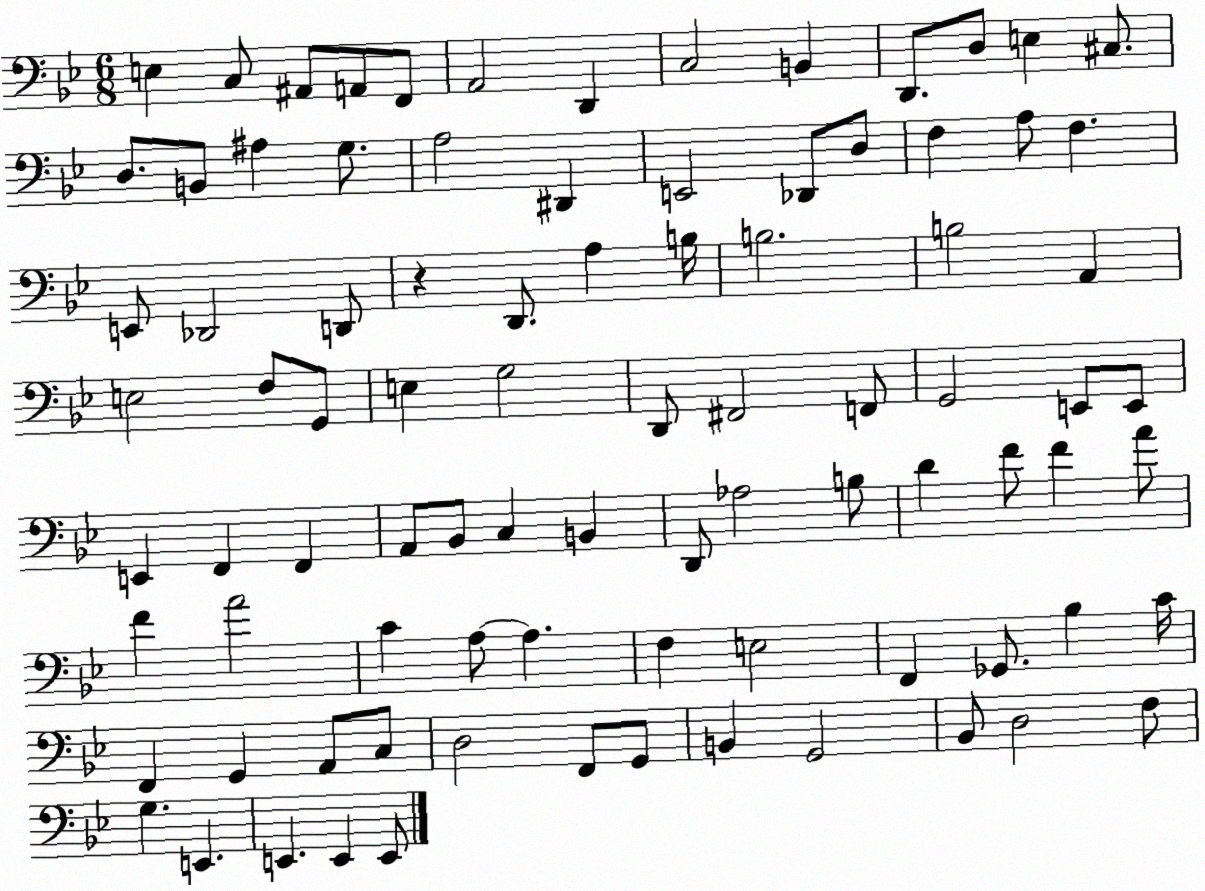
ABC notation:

X:1
T:
M:6/8
L:1/8
K:Bb clef=bass
=E,2 C, ^A,, =A,, F,, | A,,4 D,,2 | C,4 =B,,2 | D,,3/2 D, =E,2 ^C,3/2 |
D,3/2 =B,, ^A,2 G,3/2 | A,4 ^D,,2 | =E,,4 _D,, =D, | F,2 A, F,3 |
=E,, _D,,4 =D,, | z2 D,,3/2 A,2 =B,/2 | =B,6 | =B,4 A,,2 |
=E,4 F, G,, | =E,2 G,4 | D,, ^F,,4 =F,, | G,,4 =E,, =E,, |
=E,,2 F,,2 F,,2 | A,, B,, C,2 =B,,2 | D,, _A,4 =B, | D2 F F2 A |
F2 A4 | C2 A,- A,3 | F,2 =E,4 | F,,2 _G,,3/2 B,2 C/2 |
F,,2 G,,2 A,, C, | D,4 F,, G,, | =B,,2 G,,4 | B,, D,4 F, |
G,3 =E,,3 | =E,,3 =E,,2 =E,, |]